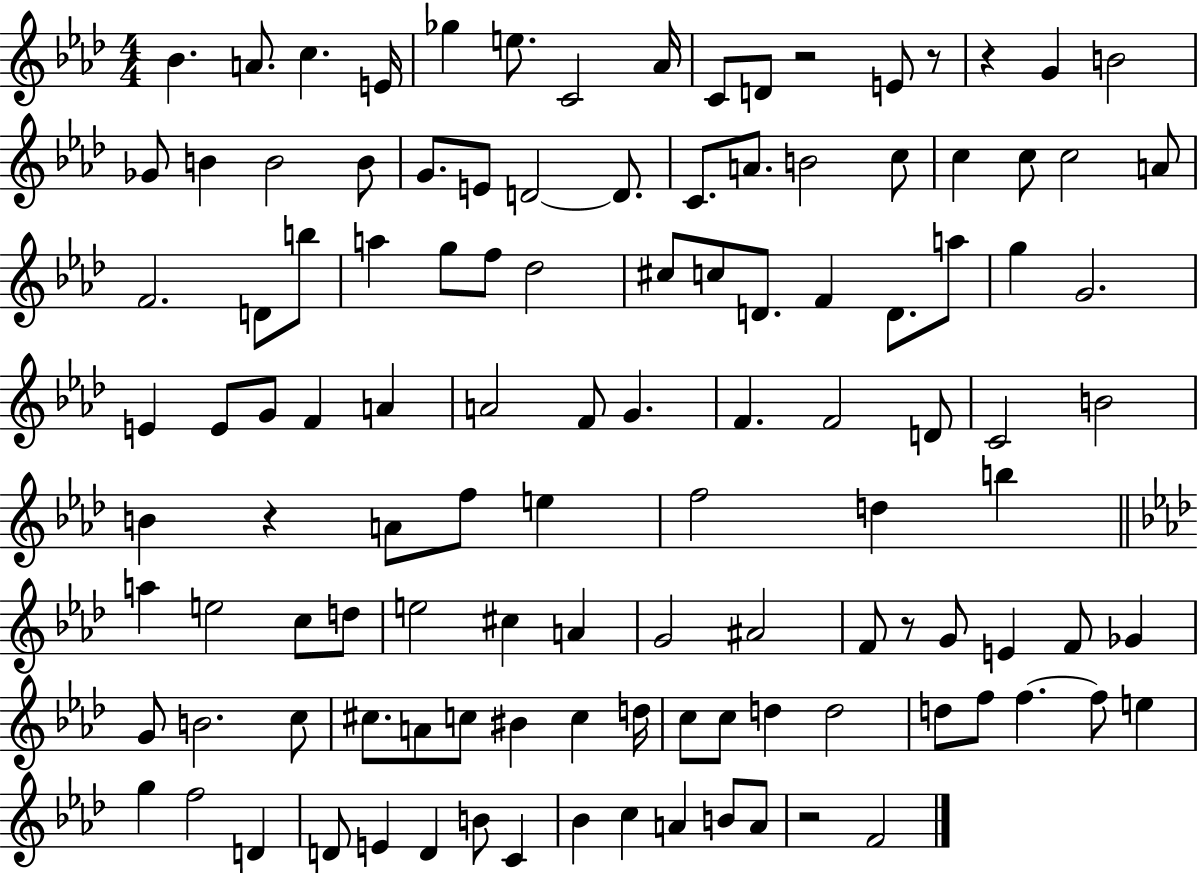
Bb4/q. A4/e. C5/q. E4/s Gb5/q E5/e. C4/h Ab4/s C4/e D4/e R/h E4/e R/e R/q G4/q B4/h Gb4/e B4/q B4/h B4/e G4/e. E4/e D4/h D4/e. C4/e. A4/e. B4/h C5/e C5/q C5/e C5/h A4/e F4/h. D4/e B5/e A5/q G5/e F5/e Db5/h C#5/e C5/e D4/e. F4/q D4/e. A5/e G5/q G4/h. E4/q E4/e G4/e F4/q A4/q A4/h F4/e G4/q. F4/q. F4/h D4/e C4/h B4/h B4/q R/q A4/e F5/e E5/q F5/h D5/q B5/q A5/q E5/h C5/e D5/e E5/h C#5/q A4/q G4/h A#4/h F4/e R/e G4/e E4/q F4/e Gb4/q G4/e B4/h. C5/e C#5/e. A4/e C5/e B#4/q C5/q D5/s C5/e C5/e D5/q D5/h D5/e F5/e F5/q. F5/e E5/q G5/q F5/h D4/q D4/e E4/q D4/q B4/e C4/q Bb4/q C5/q A4/q B4/e A4/e R/h F4/h